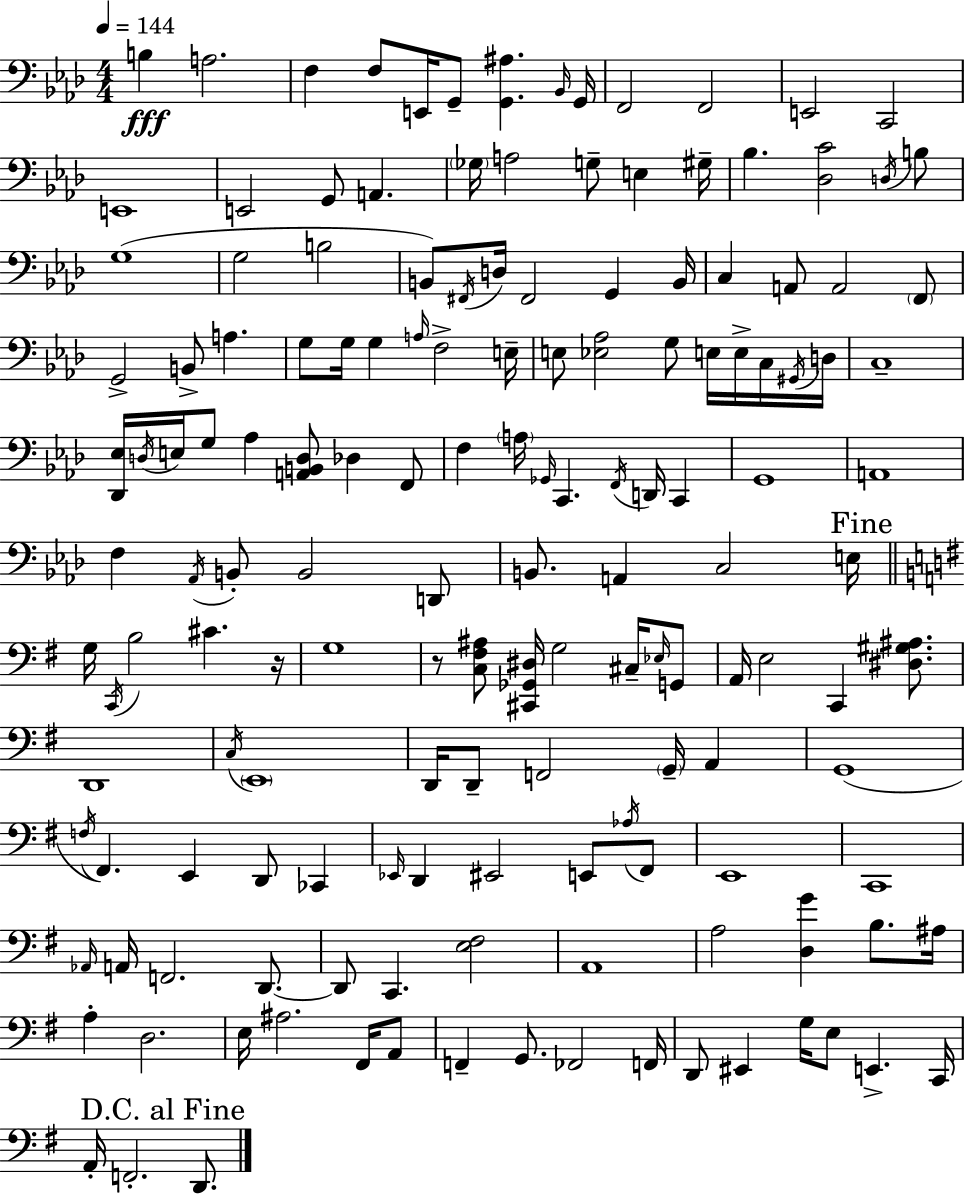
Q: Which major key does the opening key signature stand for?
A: Ab major